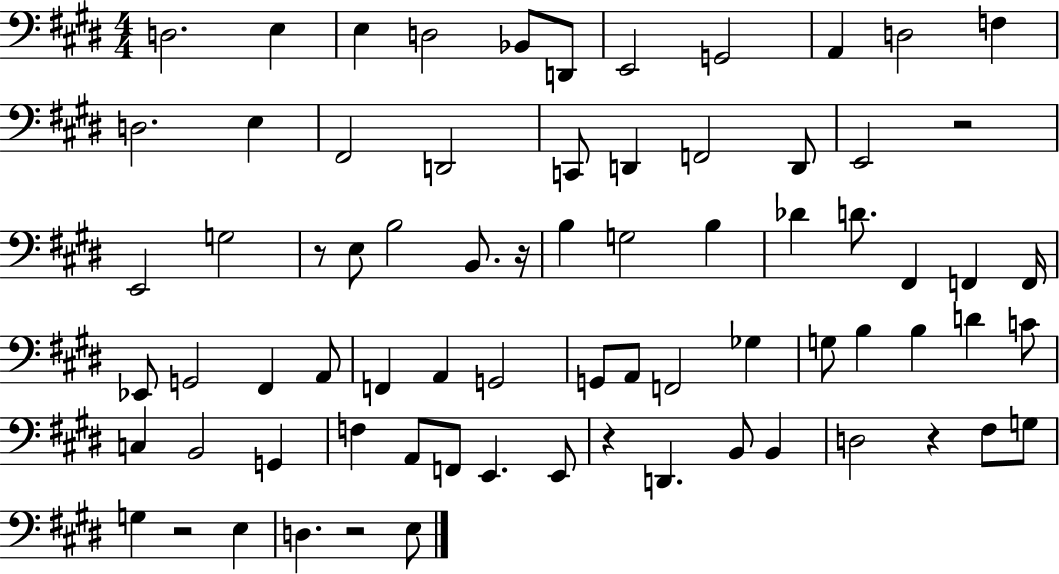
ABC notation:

X:1
T:
M:4/4
L:1/8
K:E clef=bass
=D,6 E,2 | E,2 =D,4 _B,, =D,, | E,,4 =G,,4 | A,,2 =D,4 =F,2 |
=D,6 E,2 | F,,4 =D,,4 | =C,, =D,,2 =F,,4 =D,, | E,,4 z4 |
E,,4 =G,4 | z E, B,4 B,,3/2 z/2 | B,2 =G,4 B,2 | _D2 =D3/2 F,,2 =F,,2 =F,,/2 |
_E,, =G,,4 F,,2 A,, | =F,,2 A,,2 =G,,4 | =G,, A,, =F,,4 _G,2 | =G, B,2 B,2 =D2 =C |
=C,2 B,,4 =G,,2 | =F,2 A,, =F,, E,,3 E,, | z2 =D,,3 B,, B,,2 | =D,4 z2 F, =G, |
=G,2 z4 E,2 | =D,3 z4 E, |]